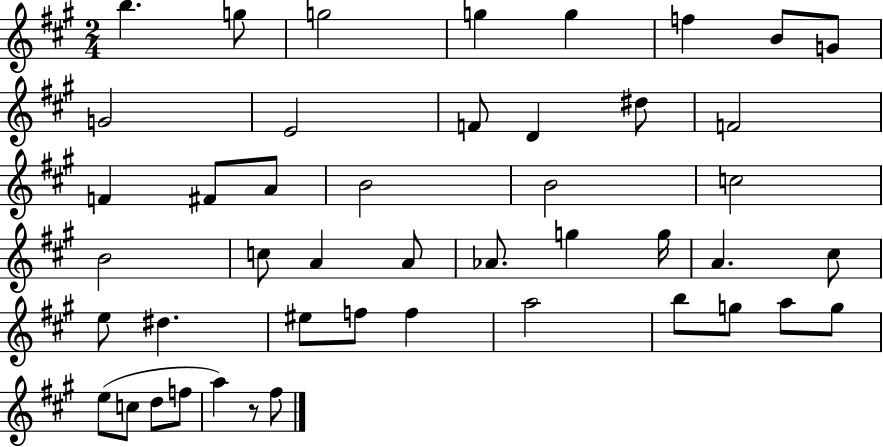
B5/q. G5/e G5/h G5/q G5/q F5/q B4/e G4/e G4/h E4/h F4/e D4/q D#5/e F4/h F4/q F#4/e A4/e B4/h B4/h C5/h B4/h C5/e A4/q A4/e Ab4/e. G5/q G5/s A4/q. C#5/e E5/e D#5/q. E#5/e F5/e F5/q A5/h B5/e G5/e A5/e G5/e E5/e C5/e D5/e F5/e A5/q R/e F#5/e